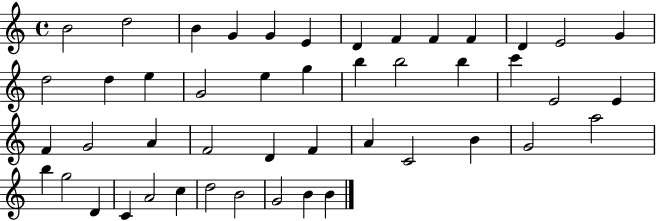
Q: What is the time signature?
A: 4/4